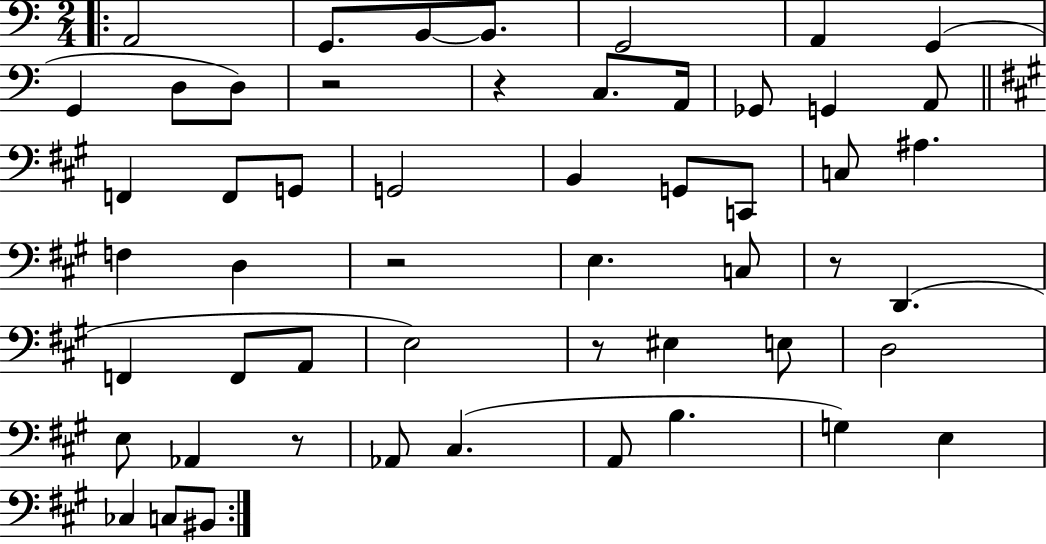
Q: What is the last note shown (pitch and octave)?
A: B#2